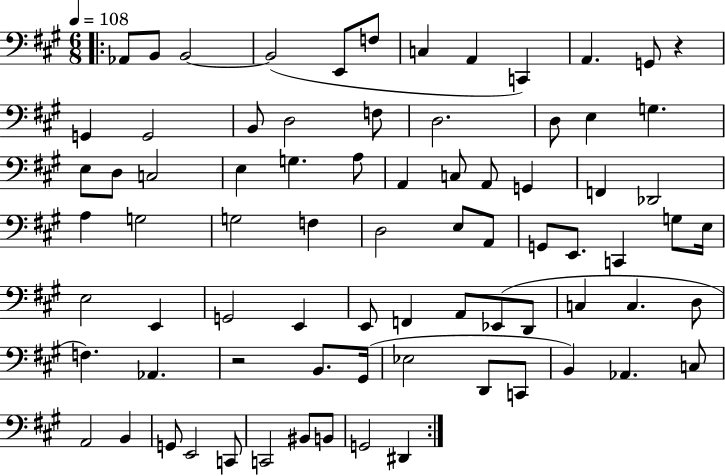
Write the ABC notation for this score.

X:1
T:
M:6/8
L:1/8
Q:1/4=108
K:A clef=bass
|: _A,, B,, B,,4- | (B,,4 E,, =F, | =C,2 A,,2 =C,,2) | A,,3 =G,, z2 |
=G,,2 =G,,4 | B,, D,4 =F, | D,6 | D, E,2 =G,3 |
E, D, =C,4 | E,2 =G,3 A, | A,,2 =C, A,, =G,,2 | =F,,2 _D,,4 |
A,2 =G,4 | =G,4 =F,2 | D,4 E, A,, | =G,, E,,3/2 =C,,2 =G, E,/2 |
E,4 E,,2 | =G,,4 E,,2 | E,, =F,,2 A,, (_E,, D,, | =C,2 =C,3 D, |
=F,3) _A,,3 | z4 B,,3/2 (G,,/2 | _E,4 D,, =C,, | B,,2) _A,,3 =C, |
A,,4 B,,2 | =G,, E,,4 =C,, | =C,,4 ^B,, =B,, | =G,,4 ^D,,2 :|